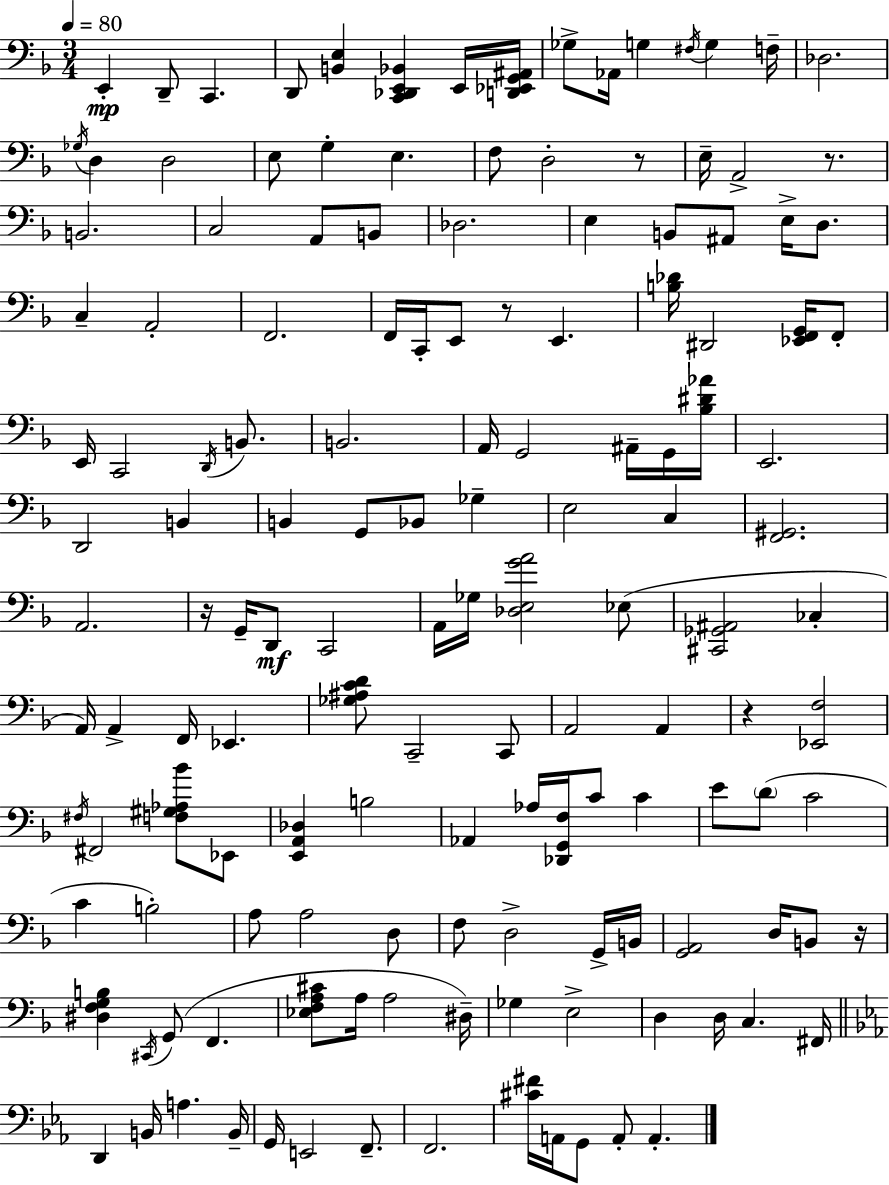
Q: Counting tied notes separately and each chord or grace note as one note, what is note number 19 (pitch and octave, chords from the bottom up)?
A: E3